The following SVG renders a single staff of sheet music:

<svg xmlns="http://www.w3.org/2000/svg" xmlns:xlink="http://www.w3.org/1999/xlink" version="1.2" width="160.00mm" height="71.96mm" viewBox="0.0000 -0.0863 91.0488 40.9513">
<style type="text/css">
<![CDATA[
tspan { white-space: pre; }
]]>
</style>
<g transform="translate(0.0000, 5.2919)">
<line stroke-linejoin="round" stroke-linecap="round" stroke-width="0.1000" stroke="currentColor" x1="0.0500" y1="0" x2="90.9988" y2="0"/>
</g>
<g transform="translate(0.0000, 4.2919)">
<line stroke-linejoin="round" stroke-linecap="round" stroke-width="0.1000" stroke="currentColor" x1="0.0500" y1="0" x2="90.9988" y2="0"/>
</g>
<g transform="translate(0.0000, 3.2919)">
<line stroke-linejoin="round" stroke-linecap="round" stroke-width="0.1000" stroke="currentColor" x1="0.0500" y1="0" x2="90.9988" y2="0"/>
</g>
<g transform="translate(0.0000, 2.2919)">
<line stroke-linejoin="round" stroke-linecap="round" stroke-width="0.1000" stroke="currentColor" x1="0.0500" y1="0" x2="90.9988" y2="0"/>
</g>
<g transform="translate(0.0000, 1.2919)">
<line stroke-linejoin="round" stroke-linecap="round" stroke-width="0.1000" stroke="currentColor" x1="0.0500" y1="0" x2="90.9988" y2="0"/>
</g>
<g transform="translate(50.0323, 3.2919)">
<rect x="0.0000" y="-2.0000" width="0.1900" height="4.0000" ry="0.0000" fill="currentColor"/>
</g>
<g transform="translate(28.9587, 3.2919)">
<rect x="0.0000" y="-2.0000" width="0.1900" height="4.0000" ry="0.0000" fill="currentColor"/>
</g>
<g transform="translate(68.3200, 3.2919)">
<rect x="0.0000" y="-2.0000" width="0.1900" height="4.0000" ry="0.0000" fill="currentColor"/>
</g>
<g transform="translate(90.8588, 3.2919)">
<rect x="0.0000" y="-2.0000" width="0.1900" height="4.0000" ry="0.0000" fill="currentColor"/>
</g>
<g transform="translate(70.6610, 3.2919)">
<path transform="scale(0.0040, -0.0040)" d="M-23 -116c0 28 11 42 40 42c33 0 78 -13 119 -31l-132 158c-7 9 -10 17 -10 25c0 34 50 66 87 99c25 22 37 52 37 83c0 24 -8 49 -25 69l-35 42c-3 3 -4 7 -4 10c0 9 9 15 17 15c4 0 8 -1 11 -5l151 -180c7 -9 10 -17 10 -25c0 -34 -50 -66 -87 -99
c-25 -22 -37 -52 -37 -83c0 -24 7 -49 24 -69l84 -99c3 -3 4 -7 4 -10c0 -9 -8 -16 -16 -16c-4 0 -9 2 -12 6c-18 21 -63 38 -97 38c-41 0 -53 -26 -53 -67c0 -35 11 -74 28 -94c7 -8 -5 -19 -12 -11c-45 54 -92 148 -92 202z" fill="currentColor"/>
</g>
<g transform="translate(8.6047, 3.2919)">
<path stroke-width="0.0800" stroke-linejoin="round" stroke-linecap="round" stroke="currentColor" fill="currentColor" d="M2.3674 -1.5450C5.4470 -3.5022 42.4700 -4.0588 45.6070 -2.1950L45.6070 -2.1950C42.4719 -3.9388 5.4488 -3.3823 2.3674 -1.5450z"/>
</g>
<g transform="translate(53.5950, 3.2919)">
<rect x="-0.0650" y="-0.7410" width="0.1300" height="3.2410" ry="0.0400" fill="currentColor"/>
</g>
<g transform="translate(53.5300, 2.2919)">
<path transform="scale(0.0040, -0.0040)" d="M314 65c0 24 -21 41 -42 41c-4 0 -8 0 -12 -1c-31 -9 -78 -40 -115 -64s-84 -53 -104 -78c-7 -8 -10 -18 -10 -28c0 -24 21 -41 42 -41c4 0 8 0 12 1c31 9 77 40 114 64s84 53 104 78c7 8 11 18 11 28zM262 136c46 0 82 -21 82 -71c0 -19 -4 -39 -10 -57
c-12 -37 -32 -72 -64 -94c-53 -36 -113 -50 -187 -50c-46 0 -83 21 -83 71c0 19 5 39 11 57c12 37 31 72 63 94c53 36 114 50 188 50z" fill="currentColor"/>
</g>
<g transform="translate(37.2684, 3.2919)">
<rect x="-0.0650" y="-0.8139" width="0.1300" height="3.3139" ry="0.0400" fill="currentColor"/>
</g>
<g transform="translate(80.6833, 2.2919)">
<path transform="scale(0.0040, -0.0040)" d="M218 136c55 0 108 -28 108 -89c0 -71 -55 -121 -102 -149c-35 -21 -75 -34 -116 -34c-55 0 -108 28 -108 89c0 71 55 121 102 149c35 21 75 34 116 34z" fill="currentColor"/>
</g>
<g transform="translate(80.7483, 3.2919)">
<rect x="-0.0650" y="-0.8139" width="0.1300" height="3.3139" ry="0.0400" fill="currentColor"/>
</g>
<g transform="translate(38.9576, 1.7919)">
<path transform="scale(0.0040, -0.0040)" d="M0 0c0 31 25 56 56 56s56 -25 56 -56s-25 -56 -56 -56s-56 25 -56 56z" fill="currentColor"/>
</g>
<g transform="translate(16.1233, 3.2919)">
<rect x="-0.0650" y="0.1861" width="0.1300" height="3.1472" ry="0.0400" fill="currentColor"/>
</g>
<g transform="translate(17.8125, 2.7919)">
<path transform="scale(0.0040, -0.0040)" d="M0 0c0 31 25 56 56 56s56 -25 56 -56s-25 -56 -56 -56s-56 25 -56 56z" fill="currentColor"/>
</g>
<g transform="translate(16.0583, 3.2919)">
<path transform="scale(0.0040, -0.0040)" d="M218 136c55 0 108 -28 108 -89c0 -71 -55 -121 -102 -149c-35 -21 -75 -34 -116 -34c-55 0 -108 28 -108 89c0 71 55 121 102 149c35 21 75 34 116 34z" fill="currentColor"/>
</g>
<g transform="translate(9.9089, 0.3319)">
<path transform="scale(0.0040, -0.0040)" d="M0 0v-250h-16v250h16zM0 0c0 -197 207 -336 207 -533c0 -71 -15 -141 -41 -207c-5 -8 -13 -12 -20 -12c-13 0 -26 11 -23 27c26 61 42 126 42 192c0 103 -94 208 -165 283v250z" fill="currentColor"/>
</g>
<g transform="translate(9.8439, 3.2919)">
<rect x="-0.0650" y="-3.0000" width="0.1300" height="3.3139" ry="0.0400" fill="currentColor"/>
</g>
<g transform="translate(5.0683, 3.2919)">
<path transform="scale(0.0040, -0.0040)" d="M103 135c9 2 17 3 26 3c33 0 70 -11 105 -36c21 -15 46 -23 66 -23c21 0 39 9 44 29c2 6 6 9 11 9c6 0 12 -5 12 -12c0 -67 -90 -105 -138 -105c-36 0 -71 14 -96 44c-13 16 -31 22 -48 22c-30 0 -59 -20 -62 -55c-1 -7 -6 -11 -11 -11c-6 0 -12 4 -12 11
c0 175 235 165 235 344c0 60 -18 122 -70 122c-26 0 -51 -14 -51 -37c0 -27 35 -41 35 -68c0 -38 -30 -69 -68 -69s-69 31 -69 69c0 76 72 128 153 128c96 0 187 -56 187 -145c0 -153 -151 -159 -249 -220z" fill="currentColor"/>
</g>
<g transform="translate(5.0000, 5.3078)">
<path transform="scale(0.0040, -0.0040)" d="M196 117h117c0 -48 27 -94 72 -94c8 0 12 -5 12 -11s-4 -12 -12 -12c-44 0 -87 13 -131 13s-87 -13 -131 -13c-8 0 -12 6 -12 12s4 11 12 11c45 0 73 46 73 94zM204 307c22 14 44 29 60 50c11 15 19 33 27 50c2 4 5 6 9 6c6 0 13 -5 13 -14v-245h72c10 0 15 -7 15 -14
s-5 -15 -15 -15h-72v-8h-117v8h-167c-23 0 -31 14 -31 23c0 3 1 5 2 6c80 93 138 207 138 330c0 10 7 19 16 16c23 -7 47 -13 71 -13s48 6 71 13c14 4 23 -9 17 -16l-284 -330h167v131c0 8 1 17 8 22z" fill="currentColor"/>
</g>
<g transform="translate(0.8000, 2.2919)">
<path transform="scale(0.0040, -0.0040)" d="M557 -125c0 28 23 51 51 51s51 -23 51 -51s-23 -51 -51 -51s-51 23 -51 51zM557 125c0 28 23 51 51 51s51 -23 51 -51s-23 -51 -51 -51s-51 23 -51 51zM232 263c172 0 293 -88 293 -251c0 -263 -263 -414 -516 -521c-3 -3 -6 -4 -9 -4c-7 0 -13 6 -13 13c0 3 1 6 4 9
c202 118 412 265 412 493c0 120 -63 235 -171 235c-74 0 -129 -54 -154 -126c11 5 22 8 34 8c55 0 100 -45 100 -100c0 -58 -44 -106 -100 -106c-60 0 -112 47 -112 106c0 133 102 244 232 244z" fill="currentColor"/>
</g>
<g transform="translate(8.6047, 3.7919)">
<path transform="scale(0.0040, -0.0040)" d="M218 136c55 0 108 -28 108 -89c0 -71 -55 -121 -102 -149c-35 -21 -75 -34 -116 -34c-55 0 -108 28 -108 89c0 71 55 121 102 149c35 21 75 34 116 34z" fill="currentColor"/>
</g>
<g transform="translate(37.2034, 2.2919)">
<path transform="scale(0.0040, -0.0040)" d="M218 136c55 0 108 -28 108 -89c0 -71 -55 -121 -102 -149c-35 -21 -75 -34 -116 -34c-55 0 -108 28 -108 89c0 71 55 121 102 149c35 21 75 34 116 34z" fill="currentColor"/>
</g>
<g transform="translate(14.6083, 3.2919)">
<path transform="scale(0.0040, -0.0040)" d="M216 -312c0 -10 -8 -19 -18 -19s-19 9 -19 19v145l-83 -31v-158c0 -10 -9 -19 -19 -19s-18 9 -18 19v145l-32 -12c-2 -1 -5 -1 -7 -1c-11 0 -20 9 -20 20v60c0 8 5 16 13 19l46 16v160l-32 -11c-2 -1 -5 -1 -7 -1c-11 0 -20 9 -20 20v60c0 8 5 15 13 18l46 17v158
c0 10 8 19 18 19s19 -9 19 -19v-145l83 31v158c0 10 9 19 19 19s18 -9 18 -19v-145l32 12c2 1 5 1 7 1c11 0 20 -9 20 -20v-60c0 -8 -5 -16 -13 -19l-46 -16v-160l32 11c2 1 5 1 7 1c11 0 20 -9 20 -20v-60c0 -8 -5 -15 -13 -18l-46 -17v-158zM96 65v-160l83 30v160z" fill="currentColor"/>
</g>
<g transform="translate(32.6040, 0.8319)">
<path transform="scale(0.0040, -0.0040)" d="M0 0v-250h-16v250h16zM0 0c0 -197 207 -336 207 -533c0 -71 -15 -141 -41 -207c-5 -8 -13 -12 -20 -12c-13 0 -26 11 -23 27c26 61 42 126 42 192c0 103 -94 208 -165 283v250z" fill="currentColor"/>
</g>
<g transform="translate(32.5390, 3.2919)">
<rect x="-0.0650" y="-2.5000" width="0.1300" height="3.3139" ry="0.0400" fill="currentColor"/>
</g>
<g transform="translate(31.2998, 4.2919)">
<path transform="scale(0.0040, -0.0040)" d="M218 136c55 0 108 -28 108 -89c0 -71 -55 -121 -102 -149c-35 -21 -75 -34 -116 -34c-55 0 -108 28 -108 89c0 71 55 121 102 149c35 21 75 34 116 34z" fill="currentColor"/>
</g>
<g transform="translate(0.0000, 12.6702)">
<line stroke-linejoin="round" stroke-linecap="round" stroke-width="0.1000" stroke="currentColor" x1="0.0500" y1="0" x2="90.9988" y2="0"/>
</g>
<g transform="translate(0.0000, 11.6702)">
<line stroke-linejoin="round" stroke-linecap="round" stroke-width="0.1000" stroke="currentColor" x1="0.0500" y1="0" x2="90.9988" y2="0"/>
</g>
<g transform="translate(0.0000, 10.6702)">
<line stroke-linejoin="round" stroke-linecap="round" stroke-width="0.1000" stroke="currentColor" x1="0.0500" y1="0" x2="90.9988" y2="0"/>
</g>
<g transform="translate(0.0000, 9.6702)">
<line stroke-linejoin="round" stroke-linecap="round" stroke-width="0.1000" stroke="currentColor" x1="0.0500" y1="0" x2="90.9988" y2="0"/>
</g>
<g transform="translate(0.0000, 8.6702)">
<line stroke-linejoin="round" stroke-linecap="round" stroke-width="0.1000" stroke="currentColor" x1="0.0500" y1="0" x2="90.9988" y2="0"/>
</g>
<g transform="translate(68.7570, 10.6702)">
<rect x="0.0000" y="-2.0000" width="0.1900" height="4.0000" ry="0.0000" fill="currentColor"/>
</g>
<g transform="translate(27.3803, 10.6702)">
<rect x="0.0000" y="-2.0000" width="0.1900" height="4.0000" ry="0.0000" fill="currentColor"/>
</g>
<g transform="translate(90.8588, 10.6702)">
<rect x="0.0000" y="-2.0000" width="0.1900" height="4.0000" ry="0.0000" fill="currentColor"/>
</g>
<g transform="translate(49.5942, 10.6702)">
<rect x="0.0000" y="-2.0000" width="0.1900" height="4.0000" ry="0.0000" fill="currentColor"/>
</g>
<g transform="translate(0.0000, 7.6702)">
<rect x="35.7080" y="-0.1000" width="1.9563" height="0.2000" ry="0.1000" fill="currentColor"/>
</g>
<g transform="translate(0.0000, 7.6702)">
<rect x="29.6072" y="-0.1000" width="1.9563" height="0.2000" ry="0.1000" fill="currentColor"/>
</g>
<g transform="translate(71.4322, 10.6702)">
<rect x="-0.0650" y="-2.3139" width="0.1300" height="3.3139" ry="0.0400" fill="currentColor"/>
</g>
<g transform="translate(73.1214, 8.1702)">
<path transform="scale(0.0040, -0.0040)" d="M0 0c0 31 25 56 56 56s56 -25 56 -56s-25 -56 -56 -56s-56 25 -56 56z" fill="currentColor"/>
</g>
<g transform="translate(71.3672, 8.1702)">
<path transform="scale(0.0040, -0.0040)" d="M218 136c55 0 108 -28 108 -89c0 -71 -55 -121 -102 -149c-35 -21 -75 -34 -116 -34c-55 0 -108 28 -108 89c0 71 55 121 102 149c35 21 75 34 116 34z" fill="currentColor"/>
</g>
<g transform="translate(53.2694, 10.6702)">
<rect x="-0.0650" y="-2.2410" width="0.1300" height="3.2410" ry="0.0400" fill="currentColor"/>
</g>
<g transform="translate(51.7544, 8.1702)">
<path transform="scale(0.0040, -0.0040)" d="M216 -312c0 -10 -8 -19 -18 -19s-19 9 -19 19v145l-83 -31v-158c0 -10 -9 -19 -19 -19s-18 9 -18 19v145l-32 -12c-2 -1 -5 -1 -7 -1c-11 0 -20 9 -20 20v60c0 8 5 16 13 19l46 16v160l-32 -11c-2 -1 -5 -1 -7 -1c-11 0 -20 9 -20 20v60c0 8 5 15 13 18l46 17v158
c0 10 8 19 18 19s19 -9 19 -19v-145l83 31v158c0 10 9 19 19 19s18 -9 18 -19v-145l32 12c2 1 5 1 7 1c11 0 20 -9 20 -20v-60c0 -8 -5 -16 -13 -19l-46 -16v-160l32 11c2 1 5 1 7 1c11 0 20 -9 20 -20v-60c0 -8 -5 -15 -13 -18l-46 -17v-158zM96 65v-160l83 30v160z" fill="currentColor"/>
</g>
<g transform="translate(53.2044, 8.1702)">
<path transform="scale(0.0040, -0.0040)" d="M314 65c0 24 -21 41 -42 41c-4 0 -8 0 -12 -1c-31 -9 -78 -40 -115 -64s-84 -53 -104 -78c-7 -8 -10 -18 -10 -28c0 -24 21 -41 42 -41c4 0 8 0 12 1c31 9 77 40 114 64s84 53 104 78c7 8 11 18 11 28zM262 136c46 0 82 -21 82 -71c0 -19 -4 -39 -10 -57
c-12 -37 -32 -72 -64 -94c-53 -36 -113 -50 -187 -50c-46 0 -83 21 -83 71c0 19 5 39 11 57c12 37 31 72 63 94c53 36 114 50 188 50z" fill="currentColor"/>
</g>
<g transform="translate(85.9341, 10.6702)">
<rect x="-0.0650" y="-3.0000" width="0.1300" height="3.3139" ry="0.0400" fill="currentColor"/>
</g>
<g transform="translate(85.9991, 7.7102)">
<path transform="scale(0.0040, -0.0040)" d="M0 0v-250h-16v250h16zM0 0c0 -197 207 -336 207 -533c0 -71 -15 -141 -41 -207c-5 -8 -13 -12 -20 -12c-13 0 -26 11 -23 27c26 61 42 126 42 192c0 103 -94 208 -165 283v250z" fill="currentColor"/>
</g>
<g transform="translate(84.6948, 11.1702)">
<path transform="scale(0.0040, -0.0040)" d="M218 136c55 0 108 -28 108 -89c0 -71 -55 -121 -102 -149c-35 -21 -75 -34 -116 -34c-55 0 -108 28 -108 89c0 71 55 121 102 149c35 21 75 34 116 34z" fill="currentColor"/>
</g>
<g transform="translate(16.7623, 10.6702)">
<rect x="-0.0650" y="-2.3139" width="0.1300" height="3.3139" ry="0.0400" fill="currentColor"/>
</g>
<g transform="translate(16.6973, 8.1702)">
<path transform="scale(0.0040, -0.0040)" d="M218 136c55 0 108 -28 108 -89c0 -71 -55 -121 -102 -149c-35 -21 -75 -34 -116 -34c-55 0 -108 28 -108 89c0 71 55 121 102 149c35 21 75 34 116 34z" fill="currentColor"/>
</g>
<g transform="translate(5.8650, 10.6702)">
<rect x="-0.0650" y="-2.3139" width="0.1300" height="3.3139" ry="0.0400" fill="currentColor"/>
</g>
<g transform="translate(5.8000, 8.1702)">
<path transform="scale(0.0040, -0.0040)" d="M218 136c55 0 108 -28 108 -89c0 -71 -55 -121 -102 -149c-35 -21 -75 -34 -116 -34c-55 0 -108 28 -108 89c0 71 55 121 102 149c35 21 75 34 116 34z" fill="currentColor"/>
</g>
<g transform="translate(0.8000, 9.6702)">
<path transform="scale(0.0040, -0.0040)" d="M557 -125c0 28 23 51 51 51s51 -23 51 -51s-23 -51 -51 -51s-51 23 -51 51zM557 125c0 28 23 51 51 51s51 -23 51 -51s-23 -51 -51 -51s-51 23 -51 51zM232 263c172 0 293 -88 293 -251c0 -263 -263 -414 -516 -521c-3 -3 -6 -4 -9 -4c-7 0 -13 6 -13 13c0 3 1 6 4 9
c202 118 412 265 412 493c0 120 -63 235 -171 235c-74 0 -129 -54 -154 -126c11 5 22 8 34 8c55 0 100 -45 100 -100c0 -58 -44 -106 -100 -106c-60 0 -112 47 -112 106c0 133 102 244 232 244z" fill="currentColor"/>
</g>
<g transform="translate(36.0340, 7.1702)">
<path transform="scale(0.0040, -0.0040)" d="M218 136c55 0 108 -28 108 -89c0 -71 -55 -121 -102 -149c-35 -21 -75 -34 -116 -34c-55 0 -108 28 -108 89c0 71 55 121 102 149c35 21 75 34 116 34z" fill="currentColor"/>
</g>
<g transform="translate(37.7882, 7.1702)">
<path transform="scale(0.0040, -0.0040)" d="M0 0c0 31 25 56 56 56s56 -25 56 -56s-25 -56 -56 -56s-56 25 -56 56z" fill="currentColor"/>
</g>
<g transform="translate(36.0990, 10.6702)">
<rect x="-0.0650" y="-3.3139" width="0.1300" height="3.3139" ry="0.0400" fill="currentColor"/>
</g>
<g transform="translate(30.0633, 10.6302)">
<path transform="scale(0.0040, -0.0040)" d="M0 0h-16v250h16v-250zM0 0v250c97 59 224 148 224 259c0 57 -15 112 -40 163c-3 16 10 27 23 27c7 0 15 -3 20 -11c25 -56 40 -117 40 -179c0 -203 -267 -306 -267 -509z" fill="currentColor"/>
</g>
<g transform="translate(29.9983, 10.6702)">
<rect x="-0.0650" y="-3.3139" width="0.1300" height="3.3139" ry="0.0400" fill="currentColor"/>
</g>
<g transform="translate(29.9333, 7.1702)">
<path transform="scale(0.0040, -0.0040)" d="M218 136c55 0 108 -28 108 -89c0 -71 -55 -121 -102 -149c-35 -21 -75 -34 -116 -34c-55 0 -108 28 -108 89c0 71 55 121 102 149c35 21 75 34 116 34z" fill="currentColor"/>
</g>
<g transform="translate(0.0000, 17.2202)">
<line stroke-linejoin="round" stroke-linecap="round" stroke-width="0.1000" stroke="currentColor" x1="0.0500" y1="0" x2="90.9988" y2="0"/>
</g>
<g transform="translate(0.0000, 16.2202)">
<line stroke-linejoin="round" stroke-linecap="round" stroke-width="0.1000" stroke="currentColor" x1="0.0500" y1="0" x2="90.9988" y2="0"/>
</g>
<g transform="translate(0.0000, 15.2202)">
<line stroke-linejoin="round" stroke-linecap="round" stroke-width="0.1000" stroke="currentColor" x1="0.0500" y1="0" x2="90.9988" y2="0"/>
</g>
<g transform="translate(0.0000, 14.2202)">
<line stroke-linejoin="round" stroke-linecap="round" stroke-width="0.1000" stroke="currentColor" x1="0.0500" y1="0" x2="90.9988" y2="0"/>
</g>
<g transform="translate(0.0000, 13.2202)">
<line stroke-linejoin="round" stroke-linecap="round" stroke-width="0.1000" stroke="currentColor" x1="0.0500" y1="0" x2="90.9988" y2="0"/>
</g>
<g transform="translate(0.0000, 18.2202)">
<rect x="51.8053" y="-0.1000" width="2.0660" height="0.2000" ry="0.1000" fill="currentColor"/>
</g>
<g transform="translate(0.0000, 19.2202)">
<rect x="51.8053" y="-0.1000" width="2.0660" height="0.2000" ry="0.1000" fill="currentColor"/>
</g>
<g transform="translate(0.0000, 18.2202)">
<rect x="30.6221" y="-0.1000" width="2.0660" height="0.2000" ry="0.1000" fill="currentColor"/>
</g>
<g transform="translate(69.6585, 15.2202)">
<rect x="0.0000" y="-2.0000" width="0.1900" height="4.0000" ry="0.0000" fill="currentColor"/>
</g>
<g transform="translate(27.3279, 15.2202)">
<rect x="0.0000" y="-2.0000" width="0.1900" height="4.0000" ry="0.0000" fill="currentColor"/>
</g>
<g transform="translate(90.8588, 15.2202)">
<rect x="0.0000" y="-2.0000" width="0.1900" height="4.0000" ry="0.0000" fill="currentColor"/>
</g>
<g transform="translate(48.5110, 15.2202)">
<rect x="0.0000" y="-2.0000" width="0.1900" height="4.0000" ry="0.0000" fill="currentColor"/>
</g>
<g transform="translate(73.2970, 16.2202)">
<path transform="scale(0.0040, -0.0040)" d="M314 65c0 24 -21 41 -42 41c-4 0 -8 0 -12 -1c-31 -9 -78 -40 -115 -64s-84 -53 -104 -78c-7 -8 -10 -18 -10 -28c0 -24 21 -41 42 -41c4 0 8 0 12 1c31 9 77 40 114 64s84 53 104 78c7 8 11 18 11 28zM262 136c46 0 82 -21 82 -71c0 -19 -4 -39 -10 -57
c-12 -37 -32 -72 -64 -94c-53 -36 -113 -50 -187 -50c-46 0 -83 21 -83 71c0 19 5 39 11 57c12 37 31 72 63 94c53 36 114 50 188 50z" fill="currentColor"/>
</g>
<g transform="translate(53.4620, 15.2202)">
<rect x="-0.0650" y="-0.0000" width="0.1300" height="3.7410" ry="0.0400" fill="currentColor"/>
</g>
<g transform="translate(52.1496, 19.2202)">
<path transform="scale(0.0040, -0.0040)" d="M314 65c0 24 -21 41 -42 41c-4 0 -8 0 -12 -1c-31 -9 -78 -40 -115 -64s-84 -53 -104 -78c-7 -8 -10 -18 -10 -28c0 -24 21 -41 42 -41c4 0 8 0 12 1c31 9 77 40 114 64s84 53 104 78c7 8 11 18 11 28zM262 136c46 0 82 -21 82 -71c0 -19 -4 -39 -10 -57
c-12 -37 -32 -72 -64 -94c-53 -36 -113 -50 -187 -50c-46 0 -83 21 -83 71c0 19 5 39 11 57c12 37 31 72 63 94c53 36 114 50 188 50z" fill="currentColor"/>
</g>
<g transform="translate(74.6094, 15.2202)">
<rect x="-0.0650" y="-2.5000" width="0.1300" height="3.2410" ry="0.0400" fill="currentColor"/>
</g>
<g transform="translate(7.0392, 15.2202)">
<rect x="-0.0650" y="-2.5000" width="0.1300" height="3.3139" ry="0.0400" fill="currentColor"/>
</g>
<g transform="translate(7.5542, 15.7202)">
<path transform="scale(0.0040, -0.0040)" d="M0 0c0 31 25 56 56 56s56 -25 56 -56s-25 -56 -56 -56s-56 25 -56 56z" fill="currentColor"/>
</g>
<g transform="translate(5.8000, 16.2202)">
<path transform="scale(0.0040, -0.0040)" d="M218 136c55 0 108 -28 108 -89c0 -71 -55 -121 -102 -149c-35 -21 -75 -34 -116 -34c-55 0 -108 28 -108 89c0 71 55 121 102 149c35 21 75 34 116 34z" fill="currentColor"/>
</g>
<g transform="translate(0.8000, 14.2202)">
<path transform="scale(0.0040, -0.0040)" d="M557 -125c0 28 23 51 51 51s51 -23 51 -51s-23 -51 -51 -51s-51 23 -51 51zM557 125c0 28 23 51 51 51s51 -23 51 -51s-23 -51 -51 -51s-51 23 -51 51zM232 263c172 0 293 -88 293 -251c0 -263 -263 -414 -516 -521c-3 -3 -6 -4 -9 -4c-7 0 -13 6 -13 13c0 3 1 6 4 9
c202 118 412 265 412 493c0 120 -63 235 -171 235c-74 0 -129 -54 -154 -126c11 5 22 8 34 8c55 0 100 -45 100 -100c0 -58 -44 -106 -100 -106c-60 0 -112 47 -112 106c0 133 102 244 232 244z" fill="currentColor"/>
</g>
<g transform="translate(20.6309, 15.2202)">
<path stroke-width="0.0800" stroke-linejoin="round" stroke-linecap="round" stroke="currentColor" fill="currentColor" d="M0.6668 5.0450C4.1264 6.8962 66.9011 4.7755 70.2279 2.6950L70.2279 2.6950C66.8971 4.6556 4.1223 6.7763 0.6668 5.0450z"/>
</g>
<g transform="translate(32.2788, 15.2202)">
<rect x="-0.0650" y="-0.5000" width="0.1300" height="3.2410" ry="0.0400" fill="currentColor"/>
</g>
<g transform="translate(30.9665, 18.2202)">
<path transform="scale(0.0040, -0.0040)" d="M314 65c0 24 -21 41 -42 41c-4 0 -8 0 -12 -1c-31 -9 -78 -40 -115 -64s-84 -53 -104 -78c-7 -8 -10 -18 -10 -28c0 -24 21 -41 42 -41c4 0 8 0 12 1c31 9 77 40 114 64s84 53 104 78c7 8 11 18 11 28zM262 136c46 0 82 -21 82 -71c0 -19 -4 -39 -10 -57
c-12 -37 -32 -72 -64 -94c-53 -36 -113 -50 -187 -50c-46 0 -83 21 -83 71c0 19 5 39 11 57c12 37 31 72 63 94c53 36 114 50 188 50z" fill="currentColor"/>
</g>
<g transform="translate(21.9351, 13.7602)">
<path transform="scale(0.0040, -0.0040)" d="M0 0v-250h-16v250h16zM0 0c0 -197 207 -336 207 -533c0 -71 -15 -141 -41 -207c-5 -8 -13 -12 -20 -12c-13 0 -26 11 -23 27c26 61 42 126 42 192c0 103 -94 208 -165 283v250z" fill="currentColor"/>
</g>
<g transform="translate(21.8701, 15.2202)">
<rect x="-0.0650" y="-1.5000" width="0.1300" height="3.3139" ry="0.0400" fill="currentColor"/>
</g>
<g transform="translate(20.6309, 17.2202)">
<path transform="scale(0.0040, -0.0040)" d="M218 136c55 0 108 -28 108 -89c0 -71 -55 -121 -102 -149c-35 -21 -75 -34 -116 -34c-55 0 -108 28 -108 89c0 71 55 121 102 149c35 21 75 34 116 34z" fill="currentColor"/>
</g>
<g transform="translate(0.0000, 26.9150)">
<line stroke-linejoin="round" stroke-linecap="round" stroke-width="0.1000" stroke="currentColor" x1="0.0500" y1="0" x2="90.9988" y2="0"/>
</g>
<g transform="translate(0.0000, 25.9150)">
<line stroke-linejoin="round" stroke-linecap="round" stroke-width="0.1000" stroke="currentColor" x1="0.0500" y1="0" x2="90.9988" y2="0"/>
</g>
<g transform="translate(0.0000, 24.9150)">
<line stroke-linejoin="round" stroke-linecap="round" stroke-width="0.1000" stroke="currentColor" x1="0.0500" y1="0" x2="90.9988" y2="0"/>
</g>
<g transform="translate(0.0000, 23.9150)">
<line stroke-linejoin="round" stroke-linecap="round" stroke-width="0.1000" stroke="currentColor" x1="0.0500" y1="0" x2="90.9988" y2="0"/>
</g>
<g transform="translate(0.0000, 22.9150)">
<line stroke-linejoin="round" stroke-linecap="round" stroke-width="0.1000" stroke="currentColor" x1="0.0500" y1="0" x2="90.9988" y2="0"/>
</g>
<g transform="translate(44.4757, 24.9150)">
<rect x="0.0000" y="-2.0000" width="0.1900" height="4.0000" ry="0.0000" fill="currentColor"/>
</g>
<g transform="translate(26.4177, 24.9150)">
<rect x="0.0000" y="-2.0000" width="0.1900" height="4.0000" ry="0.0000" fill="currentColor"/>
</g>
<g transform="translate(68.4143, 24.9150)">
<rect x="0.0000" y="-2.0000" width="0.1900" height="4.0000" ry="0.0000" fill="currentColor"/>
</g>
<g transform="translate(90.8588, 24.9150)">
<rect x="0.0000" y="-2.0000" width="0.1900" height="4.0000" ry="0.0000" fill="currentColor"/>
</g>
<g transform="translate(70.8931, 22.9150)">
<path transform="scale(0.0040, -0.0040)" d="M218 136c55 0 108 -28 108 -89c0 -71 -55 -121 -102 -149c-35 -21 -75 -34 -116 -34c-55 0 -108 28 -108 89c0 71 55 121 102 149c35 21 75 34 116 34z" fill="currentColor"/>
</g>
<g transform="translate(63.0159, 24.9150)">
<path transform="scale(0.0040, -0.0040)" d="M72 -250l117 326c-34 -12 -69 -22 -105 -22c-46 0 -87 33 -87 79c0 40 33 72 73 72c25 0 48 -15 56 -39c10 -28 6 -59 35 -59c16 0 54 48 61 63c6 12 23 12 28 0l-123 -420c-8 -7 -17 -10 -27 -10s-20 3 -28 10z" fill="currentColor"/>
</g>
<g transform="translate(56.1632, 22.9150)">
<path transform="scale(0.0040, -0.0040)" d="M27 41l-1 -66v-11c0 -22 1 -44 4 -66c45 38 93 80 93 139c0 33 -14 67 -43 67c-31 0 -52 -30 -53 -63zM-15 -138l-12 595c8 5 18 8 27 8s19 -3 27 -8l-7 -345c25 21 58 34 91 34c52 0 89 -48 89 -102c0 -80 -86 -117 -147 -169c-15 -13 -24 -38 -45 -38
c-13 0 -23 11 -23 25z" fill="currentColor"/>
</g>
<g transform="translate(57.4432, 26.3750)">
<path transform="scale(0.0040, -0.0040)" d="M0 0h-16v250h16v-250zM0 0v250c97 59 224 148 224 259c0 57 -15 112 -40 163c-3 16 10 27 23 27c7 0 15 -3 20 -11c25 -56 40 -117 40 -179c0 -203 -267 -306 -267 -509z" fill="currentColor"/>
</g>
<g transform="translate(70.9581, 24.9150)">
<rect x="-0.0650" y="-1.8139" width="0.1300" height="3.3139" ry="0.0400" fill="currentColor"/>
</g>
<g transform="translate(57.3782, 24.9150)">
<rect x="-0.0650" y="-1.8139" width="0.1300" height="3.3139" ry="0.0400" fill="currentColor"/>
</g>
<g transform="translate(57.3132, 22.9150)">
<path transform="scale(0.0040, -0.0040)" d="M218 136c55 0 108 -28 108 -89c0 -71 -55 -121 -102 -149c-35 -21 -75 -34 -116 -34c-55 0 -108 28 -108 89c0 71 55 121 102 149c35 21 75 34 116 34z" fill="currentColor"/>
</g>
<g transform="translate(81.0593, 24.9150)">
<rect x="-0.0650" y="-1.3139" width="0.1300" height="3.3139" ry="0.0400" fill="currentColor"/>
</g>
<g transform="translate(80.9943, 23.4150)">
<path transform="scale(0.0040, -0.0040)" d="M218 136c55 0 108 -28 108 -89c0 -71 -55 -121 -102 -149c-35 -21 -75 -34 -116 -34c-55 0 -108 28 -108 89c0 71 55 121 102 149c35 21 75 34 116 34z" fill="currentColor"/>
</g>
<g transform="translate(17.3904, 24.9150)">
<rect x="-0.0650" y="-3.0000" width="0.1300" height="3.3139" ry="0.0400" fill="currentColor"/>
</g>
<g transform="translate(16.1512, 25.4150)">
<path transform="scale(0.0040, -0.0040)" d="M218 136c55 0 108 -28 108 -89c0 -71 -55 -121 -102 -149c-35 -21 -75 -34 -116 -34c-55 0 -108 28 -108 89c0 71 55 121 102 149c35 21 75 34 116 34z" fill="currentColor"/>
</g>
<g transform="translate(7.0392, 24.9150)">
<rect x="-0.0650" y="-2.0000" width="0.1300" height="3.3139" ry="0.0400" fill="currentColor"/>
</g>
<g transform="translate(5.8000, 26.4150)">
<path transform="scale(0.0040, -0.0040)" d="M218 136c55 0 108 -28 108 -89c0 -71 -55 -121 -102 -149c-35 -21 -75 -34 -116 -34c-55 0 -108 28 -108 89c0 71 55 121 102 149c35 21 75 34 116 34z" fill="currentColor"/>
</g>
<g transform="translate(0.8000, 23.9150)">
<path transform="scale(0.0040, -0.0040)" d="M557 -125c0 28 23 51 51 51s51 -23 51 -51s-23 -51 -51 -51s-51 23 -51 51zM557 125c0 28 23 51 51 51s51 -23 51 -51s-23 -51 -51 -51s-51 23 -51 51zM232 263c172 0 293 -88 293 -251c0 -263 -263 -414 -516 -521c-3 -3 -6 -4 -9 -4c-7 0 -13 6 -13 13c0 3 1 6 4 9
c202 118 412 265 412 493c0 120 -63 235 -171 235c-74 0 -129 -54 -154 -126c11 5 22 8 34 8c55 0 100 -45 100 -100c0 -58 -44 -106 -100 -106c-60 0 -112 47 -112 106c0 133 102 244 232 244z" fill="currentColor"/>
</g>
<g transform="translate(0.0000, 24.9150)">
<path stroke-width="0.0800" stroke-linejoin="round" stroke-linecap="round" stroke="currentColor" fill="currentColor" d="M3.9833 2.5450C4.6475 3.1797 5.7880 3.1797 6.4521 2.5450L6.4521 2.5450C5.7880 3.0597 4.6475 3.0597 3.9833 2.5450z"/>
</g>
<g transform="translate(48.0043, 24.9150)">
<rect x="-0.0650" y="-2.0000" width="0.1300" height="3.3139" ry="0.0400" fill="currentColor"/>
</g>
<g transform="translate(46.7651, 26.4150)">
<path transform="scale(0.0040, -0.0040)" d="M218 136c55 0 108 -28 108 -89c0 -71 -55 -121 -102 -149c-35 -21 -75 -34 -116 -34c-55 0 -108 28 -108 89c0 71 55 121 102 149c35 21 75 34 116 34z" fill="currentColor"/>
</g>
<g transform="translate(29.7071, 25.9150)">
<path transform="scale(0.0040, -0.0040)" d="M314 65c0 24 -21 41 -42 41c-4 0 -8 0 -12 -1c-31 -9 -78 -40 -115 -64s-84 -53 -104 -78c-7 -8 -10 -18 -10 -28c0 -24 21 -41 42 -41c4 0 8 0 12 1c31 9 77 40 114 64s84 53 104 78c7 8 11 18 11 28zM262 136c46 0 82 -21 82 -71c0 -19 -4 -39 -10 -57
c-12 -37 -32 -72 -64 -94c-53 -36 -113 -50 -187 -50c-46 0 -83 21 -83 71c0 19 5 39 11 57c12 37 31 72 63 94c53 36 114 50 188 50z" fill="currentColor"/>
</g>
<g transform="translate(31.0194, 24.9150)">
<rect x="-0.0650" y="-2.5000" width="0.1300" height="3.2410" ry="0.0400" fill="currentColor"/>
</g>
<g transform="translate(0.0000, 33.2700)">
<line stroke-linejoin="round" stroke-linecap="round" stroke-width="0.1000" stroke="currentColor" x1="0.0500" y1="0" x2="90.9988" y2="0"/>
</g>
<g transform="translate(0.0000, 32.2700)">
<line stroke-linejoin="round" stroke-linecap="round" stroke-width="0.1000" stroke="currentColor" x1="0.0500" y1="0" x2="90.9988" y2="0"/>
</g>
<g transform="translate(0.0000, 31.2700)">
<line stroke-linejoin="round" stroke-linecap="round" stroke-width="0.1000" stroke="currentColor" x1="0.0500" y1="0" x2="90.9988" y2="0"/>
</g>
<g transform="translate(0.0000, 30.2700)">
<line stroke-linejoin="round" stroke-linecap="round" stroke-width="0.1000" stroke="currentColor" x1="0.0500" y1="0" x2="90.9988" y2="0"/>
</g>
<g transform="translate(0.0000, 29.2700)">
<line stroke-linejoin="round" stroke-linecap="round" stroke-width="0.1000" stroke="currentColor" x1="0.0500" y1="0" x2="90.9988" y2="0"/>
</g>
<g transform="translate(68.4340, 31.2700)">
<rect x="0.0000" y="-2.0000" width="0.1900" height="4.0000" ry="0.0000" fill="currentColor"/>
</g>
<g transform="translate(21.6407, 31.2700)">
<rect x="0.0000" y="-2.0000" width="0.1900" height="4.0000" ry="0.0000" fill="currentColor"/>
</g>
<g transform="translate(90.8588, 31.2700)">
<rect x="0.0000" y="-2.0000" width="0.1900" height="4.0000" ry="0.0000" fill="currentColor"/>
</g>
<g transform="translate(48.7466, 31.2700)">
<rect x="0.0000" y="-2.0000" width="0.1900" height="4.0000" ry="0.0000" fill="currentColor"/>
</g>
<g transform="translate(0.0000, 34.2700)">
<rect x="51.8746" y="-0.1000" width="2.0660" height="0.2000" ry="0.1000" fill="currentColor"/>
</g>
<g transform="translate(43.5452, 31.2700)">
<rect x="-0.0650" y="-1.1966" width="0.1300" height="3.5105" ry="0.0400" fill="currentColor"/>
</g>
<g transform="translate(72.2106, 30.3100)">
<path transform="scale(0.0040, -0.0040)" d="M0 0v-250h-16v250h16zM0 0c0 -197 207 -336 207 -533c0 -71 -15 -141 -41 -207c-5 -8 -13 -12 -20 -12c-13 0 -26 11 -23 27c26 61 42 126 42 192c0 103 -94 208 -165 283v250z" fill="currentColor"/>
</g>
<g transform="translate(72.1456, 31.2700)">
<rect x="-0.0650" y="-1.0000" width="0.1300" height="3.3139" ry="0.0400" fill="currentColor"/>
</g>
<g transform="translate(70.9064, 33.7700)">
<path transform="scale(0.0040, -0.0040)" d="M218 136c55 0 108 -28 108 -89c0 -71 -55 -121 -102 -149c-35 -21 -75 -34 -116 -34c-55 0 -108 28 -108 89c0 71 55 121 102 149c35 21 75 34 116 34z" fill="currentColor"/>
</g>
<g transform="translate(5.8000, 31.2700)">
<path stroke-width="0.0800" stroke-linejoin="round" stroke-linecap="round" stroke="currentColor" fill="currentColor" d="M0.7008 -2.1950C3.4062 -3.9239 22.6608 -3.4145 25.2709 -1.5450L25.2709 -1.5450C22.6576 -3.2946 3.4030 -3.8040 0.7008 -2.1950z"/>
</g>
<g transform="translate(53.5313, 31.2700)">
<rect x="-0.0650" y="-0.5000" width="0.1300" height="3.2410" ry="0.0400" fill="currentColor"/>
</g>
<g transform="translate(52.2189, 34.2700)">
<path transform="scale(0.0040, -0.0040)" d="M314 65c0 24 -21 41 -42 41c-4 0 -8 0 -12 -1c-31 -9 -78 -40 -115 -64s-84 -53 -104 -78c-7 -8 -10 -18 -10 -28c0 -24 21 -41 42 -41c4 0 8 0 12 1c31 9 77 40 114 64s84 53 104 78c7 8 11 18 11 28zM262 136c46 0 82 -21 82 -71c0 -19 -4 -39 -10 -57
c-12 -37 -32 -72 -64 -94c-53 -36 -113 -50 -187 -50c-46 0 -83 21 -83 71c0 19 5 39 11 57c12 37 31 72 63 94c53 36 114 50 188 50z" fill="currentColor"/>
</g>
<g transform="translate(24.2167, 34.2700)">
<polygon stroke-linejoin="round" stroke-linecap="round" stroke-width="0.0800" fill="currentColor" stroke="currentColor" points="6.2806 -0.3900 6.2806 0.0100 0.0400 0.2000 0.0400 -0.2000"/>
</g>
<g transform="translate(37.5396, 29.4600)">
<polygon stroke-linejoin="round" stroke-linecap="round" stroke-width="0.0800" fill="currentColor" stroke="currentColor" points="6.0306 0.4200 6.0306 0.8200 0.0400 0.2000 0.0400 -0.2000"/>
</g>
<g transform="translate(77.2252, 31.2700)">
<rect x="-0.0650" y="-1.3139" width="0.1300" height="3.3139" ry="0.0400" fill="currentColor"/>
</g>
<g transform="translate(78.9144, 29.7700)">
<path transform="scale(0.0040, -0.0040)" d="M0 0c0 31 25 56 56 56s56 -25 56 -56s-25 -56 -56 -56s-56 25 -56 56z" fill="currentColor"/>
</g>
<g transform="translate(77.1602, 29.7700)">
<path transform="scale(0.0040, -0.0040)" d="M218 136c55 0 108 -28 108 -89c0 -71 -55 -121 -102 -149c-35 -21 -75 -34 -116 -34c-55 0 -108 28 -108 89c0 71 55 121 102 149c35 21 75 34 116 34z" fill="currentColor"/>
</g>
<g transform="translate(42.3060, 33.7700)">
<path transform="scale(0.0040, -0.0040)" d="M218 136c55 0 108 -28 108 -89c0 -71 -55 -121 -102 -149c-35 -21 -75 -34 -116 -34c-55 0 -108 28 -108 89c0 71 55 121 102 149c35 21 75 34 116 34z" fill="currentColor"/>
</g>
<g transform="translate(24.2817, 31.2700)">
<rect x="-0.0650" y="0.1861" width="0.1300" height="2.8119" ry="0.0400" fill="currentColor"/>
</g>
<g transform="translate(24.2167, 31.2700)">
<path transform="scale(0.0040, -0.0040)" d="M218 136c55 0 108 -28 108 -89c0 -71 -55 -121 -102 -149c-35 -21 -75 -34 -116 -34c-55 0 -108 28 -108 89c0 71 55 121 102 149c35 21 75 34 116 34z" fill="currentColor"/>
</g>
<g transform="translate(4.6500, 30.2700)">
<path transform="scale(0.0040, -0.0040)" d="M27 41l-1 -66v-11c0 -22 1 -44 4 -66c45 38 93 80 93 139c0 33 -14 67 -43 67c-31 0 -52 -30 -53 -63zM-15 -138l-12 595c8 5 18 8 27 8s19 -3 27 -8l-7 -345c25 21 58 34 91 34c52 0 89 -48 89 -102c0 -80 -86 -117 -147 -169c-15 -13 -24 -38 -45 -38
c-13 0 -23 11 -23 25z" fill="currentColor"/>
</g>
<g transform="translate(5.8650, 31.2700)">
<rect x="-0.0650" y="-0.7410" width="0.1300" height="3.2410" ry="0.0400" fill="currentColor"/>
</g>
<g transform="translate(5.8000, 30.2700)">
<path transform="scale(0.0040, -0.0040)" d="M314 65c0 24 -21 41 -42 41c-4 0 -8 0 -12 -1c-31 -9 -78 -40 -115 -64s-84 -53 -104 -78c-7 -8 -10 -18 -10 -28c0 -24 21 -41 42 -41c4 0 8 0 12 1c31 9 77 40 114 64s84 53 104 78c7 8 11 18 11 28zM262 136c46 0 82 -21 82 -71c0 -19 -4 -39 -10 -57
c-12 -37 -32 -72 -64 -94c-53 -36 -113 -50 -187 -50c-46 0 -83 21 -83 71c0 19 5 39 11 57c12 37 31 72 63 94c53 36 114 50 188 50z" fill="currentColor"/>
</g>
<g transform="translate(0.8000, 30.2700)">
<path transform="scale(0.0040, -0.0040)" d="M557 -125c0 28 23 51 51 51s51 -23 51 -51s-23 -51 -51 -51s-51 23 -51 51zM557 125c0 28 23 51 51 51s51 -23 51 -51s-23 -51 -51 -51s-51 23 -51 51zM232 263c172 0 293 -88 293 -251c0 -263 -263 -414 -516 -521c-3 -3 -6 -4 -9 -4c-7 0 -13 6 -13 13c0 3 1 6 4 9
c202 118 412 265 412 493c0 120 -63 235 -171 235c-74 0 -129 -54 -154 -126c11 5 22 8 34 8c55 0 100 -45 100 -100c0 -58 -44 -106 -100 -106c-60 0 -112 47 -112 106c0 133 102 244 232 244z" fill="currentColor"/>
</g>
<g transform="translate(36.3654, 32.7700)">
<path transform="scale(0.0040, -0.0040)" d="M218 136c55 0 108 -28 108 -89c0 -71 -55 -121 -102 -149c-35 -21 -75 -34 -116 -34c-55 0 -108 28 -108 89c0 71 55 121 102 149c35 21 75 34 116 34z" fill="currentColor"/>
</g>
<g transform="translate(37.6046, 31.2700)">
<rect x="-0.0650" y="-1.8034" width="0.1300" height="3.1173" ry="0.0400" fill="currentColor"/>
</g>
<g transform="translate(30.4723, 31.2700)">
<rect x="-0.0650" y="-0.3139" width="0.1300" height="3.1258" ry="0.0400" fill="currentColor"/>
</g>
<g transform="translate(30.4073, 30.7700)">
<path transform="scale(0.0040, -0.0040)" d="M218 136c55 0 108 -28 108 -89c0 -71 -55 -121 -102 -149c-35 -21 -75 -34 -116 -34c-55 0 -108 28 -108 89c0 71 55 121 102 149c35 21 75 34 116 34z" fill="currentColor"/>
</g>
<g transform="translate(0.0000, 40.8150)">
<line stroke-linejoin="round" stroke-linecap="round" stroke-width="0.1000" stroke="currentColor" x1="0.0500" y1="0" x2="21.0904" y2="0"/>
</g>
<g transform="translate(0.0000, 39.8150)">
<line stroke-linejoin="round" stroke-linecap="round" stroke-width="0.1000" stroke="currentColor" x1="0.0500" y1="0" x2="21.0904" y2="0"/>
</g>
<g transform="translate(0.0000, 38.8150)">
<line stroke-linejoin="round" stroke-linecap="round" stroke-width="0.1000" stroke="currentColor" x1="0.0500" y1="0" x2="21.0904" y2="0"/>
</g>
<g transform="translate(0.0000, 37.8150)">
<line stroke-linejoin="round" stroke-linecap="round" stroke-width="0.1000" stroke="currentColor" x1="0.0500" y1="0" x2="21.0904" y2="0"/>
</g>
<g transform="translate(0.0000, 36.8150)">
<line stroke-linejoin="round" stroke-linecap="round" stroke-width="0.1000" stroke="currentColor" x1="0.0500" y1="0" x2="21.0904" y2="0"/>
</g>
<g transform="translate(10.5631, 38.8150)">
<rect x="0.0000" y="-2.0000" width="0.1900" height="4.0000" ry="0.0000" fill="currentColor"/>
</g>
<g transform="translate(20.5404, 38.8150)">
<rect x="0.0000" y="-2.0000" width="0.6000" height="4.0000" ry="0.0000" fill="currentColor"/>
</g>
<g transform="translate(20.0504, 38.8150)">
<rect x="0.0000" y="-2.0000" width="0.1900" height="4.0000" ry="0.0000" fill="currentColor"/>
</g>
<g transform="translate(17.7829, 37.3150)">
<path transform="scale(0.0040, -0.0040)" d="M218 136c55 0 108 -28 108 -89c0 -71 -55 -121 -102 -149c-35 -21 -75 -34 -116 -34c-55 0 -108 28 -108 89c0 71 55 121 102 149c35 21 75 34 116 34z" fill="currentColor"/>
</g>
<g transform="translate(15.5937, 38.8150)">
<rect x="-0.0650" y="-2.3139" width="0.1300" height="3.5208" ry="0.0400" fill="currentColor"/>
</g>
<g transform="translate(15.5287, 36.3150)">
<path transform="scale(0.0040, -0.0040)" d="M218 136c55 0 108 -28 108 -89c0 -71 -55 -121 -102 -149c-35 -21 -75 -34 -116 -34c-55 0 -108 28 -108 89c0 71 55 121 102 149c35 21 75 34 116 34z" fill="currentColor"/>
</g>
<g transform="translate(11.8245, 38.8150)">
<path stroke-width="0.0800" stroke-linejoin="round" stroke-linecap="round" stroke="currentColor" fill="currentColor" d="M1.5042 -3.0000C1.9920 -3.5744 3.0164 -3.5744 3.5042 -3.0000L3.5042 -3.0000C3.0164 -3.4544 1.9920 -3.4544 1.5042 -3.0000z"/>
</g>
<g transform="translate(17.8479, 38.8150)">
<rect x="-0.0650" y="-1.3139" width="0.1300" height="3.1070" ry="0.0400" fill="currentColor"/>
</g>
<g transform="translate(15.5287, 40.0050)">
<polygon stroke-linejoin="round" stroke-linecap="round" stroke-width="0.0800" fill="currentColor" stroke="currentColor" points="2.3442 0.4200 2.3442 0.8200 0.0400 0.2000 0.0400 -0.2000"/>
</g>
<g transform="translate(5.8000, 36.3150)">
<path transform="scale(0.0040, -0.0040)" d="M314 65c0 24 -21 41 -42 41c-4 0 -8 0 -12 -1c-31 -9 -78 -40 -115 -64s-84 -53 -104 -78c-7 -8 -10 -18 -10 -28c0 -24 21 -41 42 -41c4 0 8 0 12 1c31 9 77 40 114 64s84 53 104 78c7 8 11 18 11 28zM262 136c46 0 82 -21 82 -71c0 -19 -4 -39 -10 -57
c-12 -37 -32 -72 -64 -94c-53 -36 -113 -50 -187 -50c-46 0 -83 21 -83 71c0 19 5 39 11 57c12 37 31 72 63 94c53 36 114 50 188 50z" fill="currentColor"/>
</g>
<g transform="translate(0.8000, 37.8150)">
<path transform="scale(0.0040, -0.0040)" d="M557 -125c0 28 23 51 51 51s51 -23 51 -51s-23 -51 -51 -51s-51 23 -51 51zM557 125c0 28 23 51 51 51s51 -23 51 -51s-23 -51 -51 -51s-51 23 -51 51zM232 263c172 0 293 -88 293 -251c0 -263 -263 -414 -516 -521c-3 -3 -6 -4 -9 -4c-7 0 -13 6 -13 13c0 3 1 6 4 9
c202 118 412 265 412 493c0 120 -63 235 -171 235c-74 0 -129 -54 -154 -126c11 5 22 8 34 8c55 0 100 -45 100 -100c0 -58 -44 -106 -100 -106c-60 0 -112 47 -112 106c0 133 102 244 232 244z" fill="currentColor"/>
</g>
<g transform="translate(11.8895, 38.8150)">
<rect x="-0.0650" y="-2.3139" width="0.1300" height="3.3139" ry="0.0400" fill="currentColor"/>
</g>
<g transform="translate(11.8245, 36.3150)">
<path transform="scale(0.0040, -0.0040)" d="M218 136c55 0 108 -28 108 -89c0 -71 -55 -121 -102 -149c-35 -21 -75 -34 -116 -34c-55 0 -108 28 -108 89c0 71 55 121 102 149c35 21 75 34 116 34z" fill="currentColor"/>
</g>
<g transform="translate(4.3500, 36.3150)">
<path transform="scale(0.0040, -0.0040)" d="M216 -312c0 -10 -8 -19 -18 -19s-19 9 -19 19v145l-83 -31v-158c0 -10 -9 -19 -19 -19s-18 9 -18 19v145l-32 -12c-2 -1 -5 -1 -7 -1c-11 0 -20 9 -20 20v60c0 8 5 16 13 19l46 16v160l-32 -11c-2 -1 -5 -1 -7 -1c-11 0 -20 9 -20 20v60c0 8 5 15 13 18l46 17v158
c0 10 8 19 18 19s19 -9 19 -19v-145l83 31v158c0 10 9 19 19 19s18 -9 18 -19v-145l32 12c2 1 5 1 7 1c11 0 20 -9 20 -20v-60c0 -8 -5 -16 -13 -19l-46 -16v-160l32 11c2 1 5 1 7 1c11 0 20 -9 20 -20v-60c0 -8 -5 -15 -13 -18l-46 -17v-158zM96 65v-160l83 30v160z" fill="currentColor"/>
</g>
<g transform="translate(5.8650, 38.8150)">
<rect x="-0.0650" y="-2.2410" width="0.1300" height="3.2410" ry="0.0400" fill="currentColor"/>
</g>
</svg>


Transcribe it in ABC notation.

X:1
T:
M:2/4
L:1/8
K:C clef=bass
(C, ^D,3 | B,, F,3 | F,4) | z2 F,2 |
B,2 B,2 | D D3 | ^B,4 | B,3 C, |
B,,3 (G,, | E,,4 | C,,4 | B,,4 |
A,,2) C,2 | B,,4 | A,,2 _A, z | A,2 G,2 |
(_F,4 | D, E,) A,, F,, | E,,4 | F,, G,3 |
^B,4 | B,2- B, G, |]